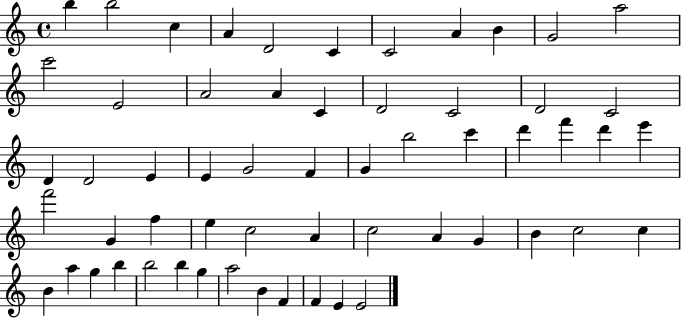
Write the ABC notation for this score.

X:1
T:
M:C
L:1/8
K:C
b2 b4 c2 | A2 D4 C2 | C4 A2 B2 | G4 a4 |
c'4 E4 | A4 A2 C2 | D4 C4 | D4 C4 |
D2 D4 E2 | E2 G4 F2 | G2 b4 c'2 | d'2 f'2 d'2 e'2 |
f'4 G2 f2 | e2 c4 A2 | c4 A2 G2 | B2 c4 c2 |
B2 a2 g2 b2 | b4 b2 g2 | a4 B2 F2 | F2 E2 E4 |]